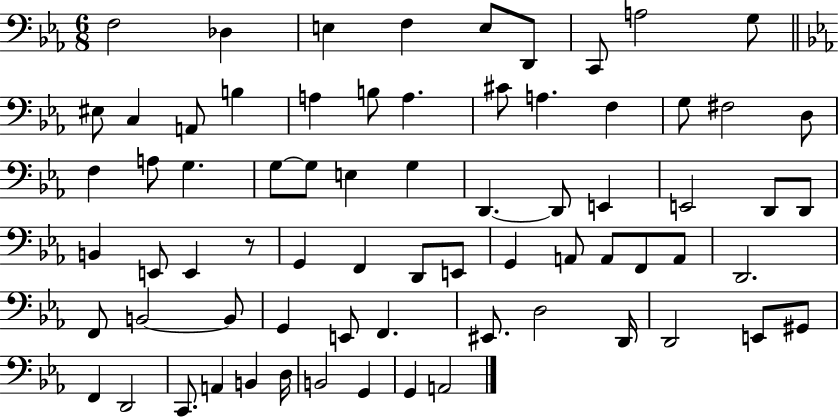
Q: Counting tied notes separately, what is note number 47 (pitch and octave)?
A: A2